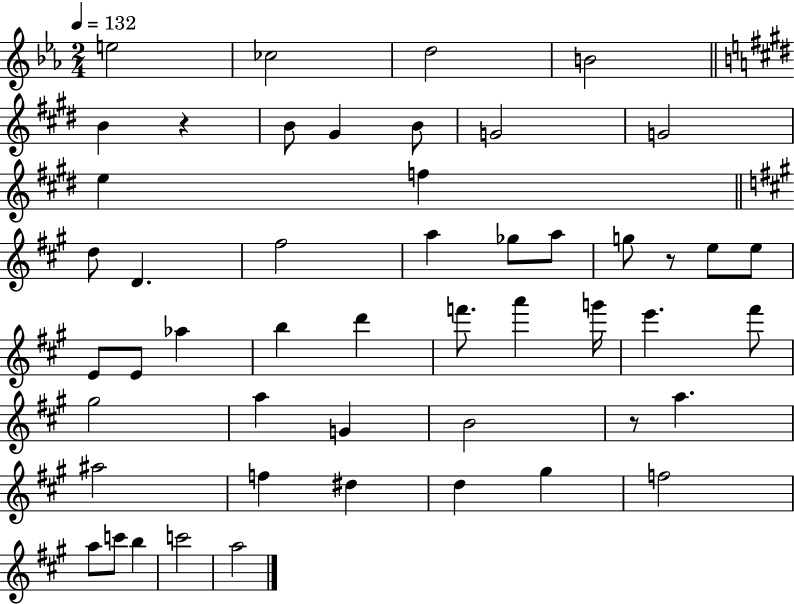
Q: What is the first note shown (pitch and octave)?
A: E5